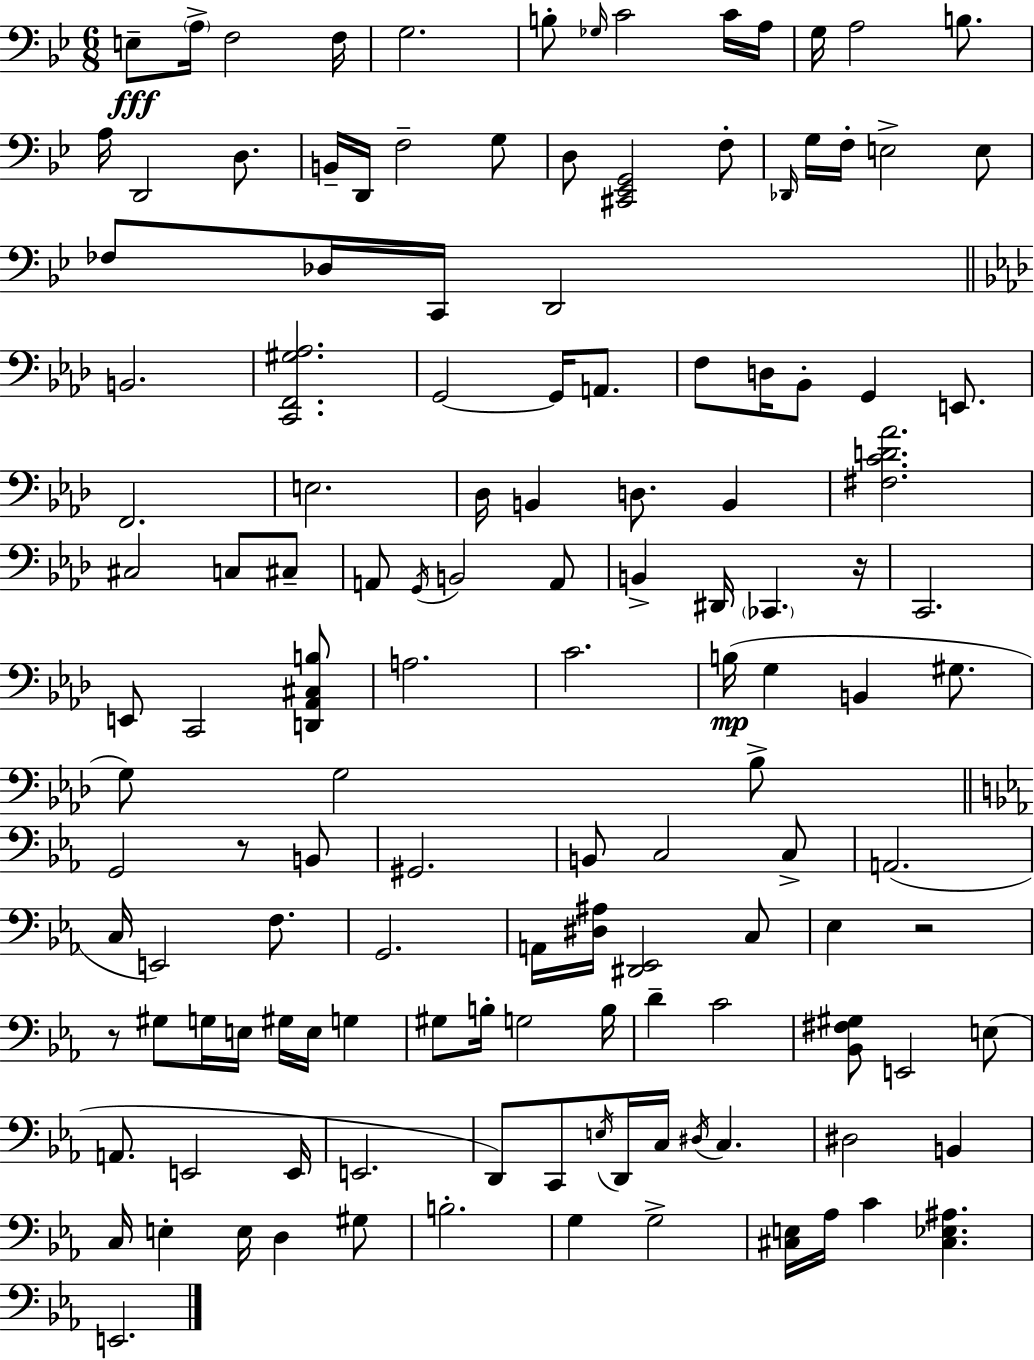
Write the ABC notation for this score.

X:1
T:
M:6/8
L:1/8
K:Bb clef=bass
!fff!!tenuto!=E, !accent!A,/2 F,4 F,/2 | G,6 | .=B, {_G,/2} C4 C/2 A,/2 | G,/2 A,4 =B,3/2 |
A,/2 D,,4 D,3/2 | !tenuto!=B,,/2 D,,/2 !tenuto!F,4 G, | D, [^C,,E,,G,,]4 .F, | {_D,,/2} G,/2 .F,/2 !accent!=E,4 =E, |
_F, _D,/2 C,,/2 =D,,4 ||
K:Ab clef=bass
=B,,6 | [C,,F,,^G,A,]6 | G,,4- G,,/2 =A,,3/2 | F, =D,/2 .B,, G,,2 =E,,3/2 |
F,,6 | =E,6 | D,/2 =B,,2 =D,3/2 =B,,2 | [^F,C=DA]6 |
^C,4 =C, !tenuto!^C, | =A,, {/G,,/2} =B,,4 =A,, | !accent!=B,,2 ^D,,/2 _C,,3 z/2 | C,,6 |
=E,, C,,4 [=D,,A,,^C,=B,] | =A,6 | C6 | (!mp!=B,/2 G,2 =B,,2 ^G,3/2 |
G,) G,4 !accent!B, ||
K:Cm clef=bass
G,,4 z =B,, | ^G,,6 | =B,, C,4 !accent!C, | (=A,,6 |
C,/2 =E,,4) F,3/2 | G,,6 | =A,,/2 [^D,^A,]/2 [^D,,E,,]4 C, | E,2 z4 |
z ^G, =G,/2 =E,/2 ^G,/2 =E,/2 =G,2 | ^G, .=B,/2 =G,4 =B,/2 | !tenuto!D2 C4 | [B,,^F,^G,] =E,,4 (=E, |
=A,,3/2 =E,,4 =E,,/2 | =E,,6 | D,,) C,, {/=E,/2} D,,/2 C,/2 {/^D,/2} C,3 | ^D,4 =B,,2 |
C,/2 .=E,2 =E,/2 D,2 ^G, | .=B,6 | G,2 !accent!G,4 | [^C,=E,]/2 A,/2 =C2 [^C,_E,^A,]3 |
=E,,6 |]